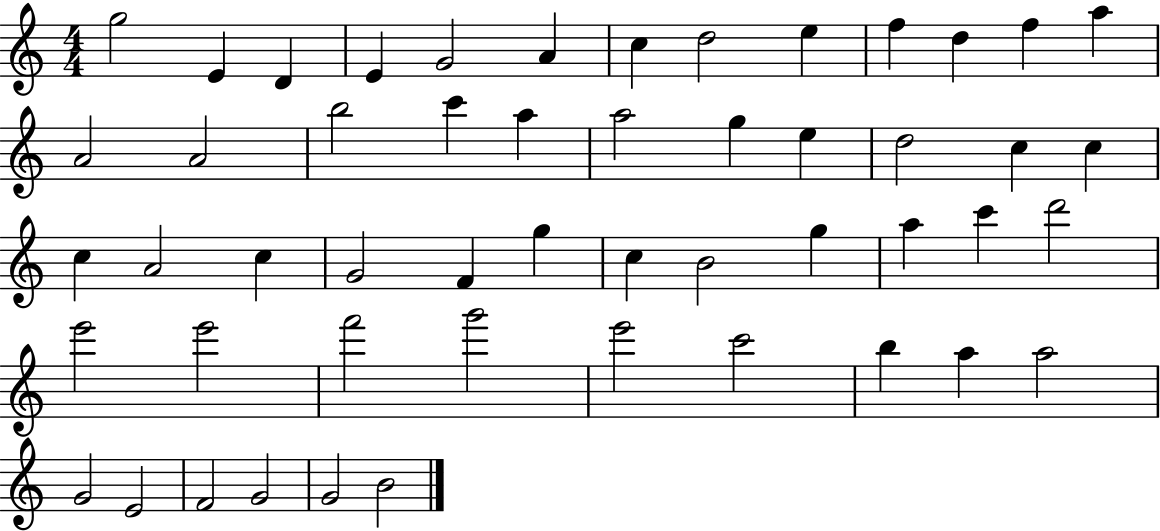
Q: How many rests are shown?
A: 0